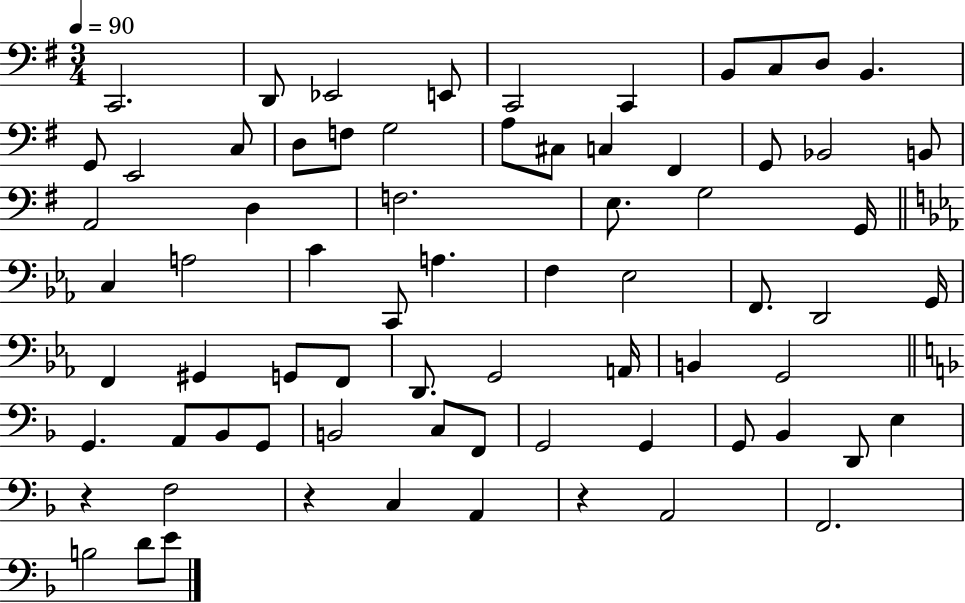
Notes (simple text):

C2/h. D2/e Eb2/h E2/e C2/h C2/q B2/e C3/e D3/e B2/q. G2/e E2/h C3/e D3/e F3/e G3/h A3/e C#3/e C3/q F#2/q G2/e Bb2/h B2/e A2/h D3/q F3/h. E3/e. G3/h G2/s C3/q A3/h C4/q C2/e A3/q. F3/q Eb3/h F2/e. D2/h G2/s F2/q G#2/q G2/e F2/e D2/e. G2/h A2/s B2/q G2/h G2/q. A2/e Bb2/e G2/e B2/h C3/e F2/e G2/h G2/q G2/e Bb2/q D2/e E3/q R/q F3/h R/q C3/q A2/q R/q A2/h F2/h. B3/h D4/e E4/e